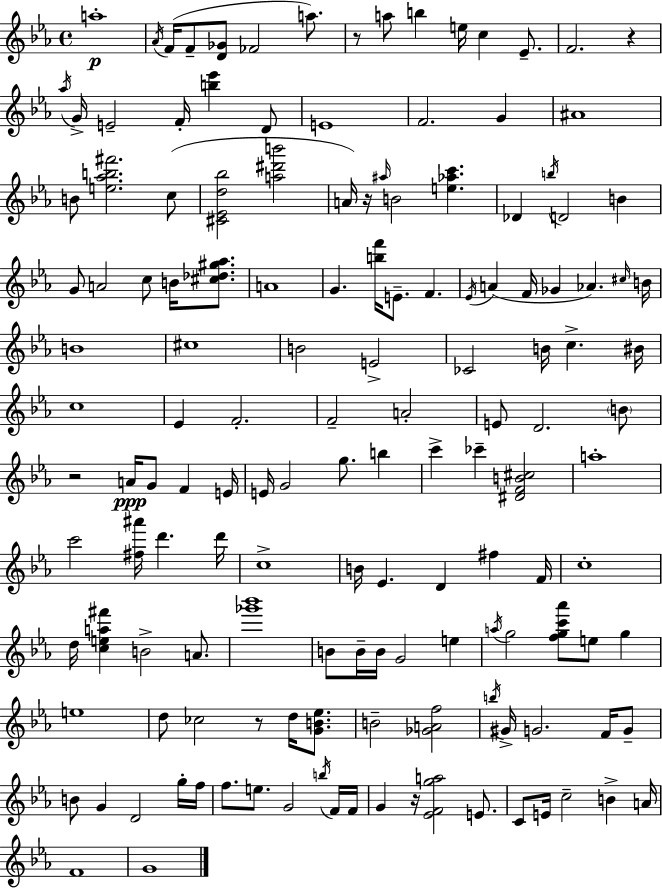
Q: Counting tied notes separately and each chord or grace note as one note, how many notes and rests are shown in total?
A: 146